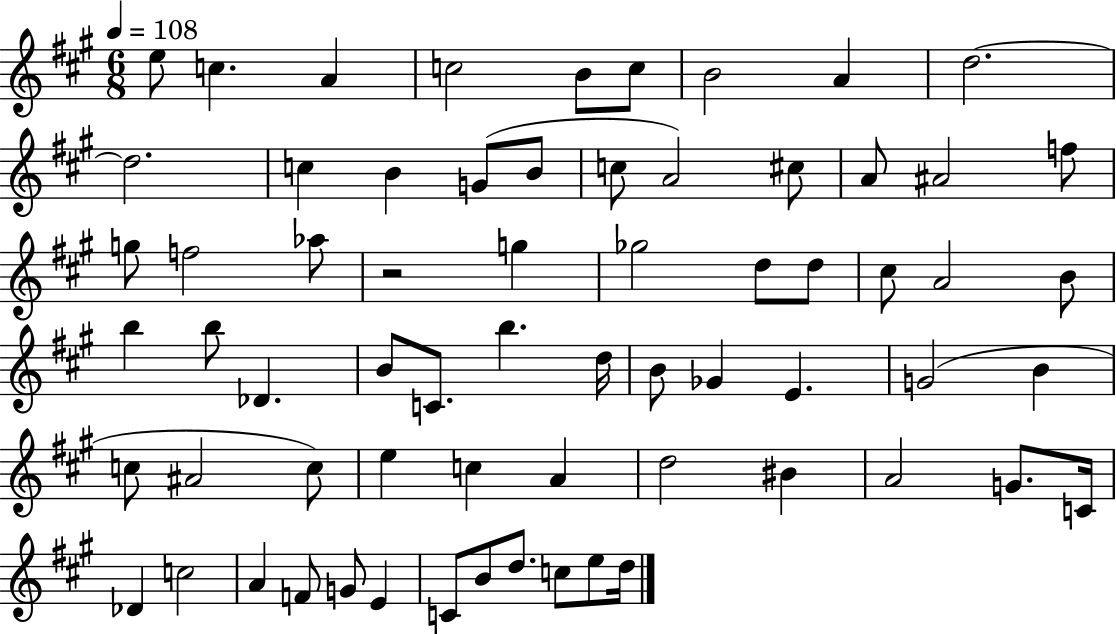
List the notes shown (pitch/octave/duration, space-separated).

E5/e C5/q. A4/q C5/h B4/e C5/e B4/h A4/q D5/h. D5/h. C5/q B4/q G4/e B4/e C5/e A4/h C#5/e A4/e A#4/h F5/e G5/e F5/h Ab5/e R/h G5/q Gb5/h D5/e D5/e C#5/e A4/h B4/e B5/q B5/e Db4/q. B4/e C4/e. B5/q. D5/s B4/e Gb4/q E4/q. G4/h B4/q C5/e A#4/h C5/e E5/q C5/q A4/q D5/h B#4/q A4/h G4/e. C4/s Db4/q C5/h A4/q F4/e G4/e E4/q C4/e B4/e D5/e. C5/e E5/e D5/s